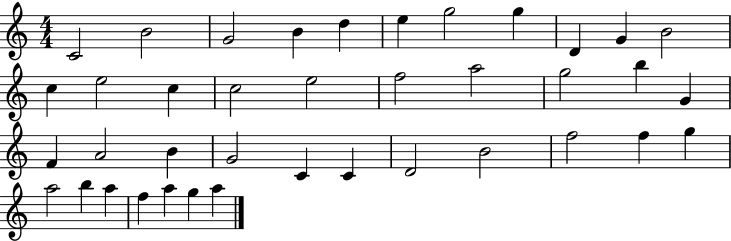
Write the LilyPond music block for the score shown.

{
  \clef treble
  \numericTimeSignature
  \time 4/4
  \key c \major
  c'2 b'2 | g'2 b'4 d''4 | e''4 g''2 g''4 | d'4 g'4 b'2 | \break c''4 e''2 c''4 | c''2 e''2 | f''2 a''2 | g''2 b''4 g'4 | \break f'4 a'2 b'4 | g'2 c'4 c'4 | d'2 b'2 | f''2 f''4 g''4 | \break a''2 b''4 a''4 | f''4 a''4 g''4 a''4 | \bar "|."
}